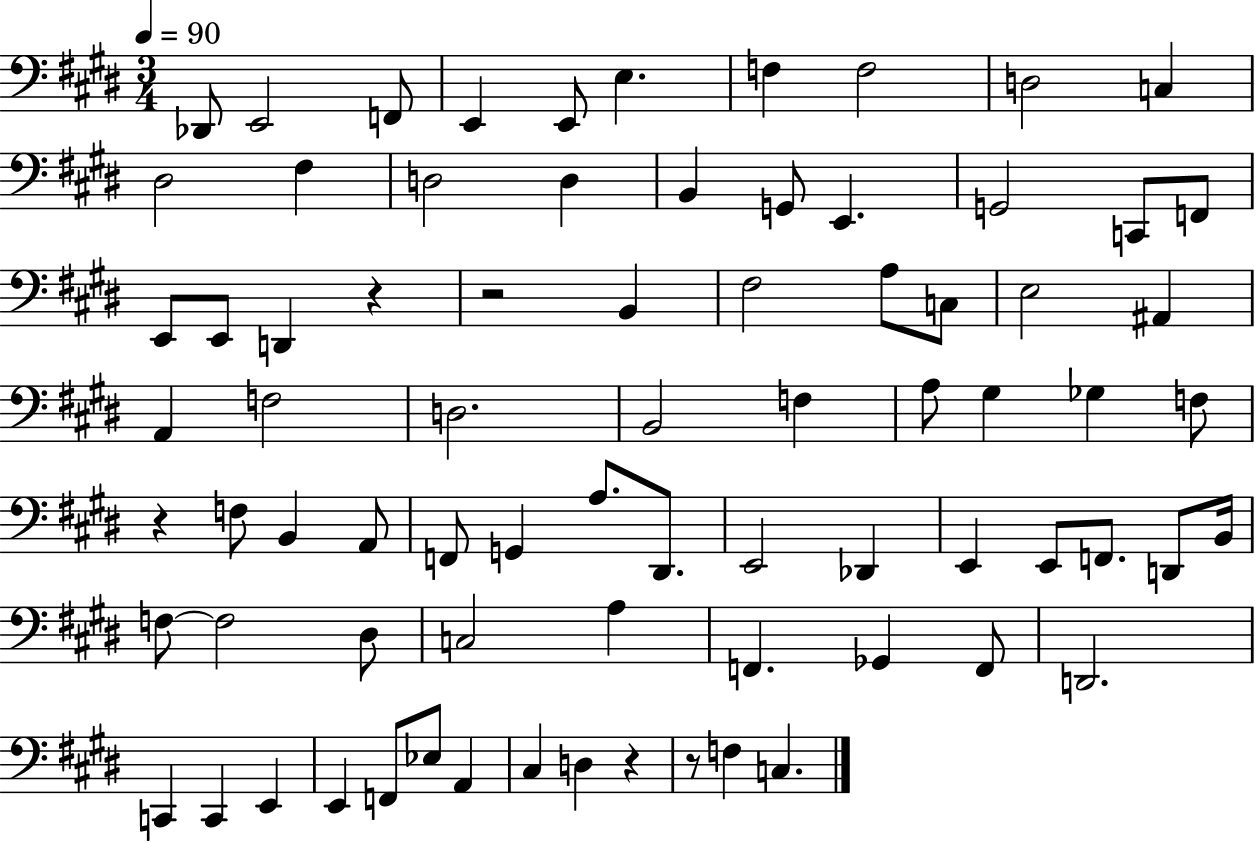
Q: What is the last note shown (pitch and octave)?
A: C3